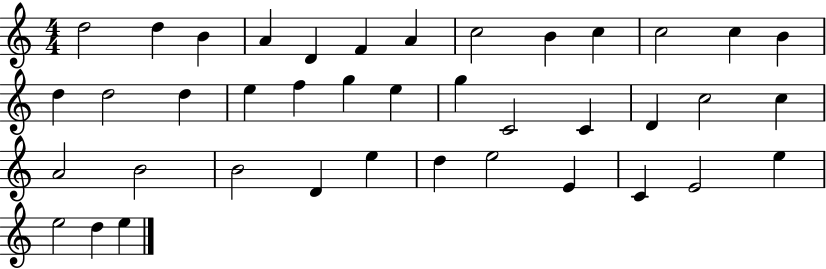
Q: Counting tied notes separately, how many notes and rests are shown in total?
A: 40